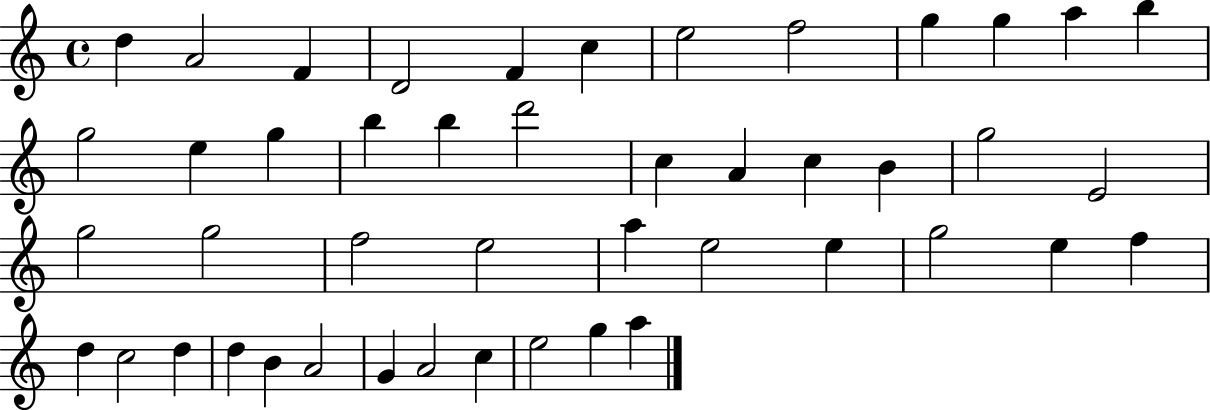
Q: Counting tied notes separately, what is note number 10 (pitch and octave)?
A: G5